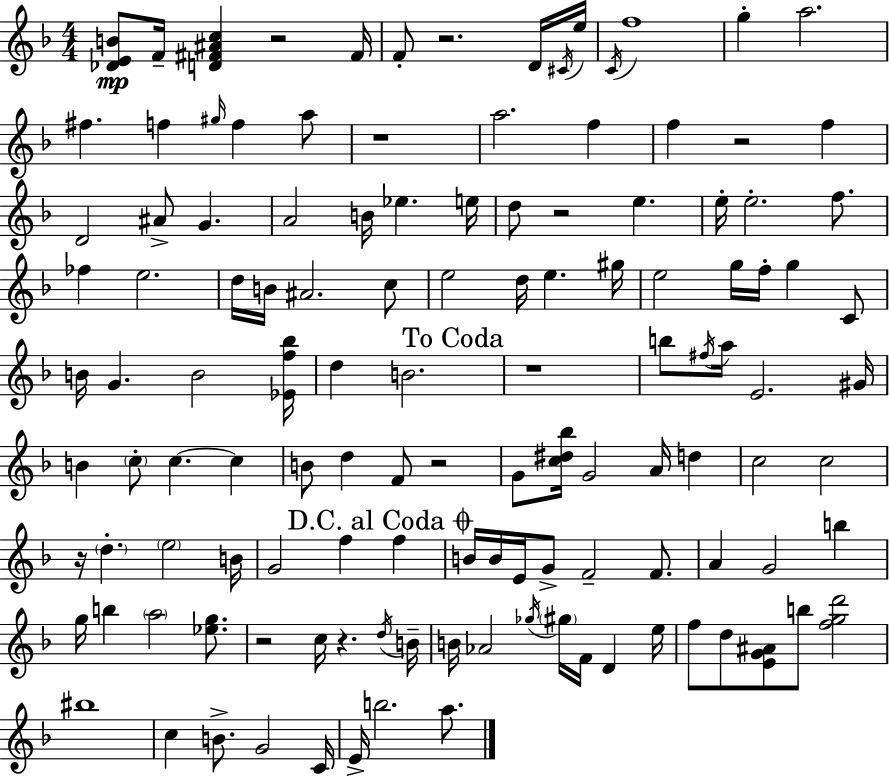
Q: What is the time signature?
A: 4/4